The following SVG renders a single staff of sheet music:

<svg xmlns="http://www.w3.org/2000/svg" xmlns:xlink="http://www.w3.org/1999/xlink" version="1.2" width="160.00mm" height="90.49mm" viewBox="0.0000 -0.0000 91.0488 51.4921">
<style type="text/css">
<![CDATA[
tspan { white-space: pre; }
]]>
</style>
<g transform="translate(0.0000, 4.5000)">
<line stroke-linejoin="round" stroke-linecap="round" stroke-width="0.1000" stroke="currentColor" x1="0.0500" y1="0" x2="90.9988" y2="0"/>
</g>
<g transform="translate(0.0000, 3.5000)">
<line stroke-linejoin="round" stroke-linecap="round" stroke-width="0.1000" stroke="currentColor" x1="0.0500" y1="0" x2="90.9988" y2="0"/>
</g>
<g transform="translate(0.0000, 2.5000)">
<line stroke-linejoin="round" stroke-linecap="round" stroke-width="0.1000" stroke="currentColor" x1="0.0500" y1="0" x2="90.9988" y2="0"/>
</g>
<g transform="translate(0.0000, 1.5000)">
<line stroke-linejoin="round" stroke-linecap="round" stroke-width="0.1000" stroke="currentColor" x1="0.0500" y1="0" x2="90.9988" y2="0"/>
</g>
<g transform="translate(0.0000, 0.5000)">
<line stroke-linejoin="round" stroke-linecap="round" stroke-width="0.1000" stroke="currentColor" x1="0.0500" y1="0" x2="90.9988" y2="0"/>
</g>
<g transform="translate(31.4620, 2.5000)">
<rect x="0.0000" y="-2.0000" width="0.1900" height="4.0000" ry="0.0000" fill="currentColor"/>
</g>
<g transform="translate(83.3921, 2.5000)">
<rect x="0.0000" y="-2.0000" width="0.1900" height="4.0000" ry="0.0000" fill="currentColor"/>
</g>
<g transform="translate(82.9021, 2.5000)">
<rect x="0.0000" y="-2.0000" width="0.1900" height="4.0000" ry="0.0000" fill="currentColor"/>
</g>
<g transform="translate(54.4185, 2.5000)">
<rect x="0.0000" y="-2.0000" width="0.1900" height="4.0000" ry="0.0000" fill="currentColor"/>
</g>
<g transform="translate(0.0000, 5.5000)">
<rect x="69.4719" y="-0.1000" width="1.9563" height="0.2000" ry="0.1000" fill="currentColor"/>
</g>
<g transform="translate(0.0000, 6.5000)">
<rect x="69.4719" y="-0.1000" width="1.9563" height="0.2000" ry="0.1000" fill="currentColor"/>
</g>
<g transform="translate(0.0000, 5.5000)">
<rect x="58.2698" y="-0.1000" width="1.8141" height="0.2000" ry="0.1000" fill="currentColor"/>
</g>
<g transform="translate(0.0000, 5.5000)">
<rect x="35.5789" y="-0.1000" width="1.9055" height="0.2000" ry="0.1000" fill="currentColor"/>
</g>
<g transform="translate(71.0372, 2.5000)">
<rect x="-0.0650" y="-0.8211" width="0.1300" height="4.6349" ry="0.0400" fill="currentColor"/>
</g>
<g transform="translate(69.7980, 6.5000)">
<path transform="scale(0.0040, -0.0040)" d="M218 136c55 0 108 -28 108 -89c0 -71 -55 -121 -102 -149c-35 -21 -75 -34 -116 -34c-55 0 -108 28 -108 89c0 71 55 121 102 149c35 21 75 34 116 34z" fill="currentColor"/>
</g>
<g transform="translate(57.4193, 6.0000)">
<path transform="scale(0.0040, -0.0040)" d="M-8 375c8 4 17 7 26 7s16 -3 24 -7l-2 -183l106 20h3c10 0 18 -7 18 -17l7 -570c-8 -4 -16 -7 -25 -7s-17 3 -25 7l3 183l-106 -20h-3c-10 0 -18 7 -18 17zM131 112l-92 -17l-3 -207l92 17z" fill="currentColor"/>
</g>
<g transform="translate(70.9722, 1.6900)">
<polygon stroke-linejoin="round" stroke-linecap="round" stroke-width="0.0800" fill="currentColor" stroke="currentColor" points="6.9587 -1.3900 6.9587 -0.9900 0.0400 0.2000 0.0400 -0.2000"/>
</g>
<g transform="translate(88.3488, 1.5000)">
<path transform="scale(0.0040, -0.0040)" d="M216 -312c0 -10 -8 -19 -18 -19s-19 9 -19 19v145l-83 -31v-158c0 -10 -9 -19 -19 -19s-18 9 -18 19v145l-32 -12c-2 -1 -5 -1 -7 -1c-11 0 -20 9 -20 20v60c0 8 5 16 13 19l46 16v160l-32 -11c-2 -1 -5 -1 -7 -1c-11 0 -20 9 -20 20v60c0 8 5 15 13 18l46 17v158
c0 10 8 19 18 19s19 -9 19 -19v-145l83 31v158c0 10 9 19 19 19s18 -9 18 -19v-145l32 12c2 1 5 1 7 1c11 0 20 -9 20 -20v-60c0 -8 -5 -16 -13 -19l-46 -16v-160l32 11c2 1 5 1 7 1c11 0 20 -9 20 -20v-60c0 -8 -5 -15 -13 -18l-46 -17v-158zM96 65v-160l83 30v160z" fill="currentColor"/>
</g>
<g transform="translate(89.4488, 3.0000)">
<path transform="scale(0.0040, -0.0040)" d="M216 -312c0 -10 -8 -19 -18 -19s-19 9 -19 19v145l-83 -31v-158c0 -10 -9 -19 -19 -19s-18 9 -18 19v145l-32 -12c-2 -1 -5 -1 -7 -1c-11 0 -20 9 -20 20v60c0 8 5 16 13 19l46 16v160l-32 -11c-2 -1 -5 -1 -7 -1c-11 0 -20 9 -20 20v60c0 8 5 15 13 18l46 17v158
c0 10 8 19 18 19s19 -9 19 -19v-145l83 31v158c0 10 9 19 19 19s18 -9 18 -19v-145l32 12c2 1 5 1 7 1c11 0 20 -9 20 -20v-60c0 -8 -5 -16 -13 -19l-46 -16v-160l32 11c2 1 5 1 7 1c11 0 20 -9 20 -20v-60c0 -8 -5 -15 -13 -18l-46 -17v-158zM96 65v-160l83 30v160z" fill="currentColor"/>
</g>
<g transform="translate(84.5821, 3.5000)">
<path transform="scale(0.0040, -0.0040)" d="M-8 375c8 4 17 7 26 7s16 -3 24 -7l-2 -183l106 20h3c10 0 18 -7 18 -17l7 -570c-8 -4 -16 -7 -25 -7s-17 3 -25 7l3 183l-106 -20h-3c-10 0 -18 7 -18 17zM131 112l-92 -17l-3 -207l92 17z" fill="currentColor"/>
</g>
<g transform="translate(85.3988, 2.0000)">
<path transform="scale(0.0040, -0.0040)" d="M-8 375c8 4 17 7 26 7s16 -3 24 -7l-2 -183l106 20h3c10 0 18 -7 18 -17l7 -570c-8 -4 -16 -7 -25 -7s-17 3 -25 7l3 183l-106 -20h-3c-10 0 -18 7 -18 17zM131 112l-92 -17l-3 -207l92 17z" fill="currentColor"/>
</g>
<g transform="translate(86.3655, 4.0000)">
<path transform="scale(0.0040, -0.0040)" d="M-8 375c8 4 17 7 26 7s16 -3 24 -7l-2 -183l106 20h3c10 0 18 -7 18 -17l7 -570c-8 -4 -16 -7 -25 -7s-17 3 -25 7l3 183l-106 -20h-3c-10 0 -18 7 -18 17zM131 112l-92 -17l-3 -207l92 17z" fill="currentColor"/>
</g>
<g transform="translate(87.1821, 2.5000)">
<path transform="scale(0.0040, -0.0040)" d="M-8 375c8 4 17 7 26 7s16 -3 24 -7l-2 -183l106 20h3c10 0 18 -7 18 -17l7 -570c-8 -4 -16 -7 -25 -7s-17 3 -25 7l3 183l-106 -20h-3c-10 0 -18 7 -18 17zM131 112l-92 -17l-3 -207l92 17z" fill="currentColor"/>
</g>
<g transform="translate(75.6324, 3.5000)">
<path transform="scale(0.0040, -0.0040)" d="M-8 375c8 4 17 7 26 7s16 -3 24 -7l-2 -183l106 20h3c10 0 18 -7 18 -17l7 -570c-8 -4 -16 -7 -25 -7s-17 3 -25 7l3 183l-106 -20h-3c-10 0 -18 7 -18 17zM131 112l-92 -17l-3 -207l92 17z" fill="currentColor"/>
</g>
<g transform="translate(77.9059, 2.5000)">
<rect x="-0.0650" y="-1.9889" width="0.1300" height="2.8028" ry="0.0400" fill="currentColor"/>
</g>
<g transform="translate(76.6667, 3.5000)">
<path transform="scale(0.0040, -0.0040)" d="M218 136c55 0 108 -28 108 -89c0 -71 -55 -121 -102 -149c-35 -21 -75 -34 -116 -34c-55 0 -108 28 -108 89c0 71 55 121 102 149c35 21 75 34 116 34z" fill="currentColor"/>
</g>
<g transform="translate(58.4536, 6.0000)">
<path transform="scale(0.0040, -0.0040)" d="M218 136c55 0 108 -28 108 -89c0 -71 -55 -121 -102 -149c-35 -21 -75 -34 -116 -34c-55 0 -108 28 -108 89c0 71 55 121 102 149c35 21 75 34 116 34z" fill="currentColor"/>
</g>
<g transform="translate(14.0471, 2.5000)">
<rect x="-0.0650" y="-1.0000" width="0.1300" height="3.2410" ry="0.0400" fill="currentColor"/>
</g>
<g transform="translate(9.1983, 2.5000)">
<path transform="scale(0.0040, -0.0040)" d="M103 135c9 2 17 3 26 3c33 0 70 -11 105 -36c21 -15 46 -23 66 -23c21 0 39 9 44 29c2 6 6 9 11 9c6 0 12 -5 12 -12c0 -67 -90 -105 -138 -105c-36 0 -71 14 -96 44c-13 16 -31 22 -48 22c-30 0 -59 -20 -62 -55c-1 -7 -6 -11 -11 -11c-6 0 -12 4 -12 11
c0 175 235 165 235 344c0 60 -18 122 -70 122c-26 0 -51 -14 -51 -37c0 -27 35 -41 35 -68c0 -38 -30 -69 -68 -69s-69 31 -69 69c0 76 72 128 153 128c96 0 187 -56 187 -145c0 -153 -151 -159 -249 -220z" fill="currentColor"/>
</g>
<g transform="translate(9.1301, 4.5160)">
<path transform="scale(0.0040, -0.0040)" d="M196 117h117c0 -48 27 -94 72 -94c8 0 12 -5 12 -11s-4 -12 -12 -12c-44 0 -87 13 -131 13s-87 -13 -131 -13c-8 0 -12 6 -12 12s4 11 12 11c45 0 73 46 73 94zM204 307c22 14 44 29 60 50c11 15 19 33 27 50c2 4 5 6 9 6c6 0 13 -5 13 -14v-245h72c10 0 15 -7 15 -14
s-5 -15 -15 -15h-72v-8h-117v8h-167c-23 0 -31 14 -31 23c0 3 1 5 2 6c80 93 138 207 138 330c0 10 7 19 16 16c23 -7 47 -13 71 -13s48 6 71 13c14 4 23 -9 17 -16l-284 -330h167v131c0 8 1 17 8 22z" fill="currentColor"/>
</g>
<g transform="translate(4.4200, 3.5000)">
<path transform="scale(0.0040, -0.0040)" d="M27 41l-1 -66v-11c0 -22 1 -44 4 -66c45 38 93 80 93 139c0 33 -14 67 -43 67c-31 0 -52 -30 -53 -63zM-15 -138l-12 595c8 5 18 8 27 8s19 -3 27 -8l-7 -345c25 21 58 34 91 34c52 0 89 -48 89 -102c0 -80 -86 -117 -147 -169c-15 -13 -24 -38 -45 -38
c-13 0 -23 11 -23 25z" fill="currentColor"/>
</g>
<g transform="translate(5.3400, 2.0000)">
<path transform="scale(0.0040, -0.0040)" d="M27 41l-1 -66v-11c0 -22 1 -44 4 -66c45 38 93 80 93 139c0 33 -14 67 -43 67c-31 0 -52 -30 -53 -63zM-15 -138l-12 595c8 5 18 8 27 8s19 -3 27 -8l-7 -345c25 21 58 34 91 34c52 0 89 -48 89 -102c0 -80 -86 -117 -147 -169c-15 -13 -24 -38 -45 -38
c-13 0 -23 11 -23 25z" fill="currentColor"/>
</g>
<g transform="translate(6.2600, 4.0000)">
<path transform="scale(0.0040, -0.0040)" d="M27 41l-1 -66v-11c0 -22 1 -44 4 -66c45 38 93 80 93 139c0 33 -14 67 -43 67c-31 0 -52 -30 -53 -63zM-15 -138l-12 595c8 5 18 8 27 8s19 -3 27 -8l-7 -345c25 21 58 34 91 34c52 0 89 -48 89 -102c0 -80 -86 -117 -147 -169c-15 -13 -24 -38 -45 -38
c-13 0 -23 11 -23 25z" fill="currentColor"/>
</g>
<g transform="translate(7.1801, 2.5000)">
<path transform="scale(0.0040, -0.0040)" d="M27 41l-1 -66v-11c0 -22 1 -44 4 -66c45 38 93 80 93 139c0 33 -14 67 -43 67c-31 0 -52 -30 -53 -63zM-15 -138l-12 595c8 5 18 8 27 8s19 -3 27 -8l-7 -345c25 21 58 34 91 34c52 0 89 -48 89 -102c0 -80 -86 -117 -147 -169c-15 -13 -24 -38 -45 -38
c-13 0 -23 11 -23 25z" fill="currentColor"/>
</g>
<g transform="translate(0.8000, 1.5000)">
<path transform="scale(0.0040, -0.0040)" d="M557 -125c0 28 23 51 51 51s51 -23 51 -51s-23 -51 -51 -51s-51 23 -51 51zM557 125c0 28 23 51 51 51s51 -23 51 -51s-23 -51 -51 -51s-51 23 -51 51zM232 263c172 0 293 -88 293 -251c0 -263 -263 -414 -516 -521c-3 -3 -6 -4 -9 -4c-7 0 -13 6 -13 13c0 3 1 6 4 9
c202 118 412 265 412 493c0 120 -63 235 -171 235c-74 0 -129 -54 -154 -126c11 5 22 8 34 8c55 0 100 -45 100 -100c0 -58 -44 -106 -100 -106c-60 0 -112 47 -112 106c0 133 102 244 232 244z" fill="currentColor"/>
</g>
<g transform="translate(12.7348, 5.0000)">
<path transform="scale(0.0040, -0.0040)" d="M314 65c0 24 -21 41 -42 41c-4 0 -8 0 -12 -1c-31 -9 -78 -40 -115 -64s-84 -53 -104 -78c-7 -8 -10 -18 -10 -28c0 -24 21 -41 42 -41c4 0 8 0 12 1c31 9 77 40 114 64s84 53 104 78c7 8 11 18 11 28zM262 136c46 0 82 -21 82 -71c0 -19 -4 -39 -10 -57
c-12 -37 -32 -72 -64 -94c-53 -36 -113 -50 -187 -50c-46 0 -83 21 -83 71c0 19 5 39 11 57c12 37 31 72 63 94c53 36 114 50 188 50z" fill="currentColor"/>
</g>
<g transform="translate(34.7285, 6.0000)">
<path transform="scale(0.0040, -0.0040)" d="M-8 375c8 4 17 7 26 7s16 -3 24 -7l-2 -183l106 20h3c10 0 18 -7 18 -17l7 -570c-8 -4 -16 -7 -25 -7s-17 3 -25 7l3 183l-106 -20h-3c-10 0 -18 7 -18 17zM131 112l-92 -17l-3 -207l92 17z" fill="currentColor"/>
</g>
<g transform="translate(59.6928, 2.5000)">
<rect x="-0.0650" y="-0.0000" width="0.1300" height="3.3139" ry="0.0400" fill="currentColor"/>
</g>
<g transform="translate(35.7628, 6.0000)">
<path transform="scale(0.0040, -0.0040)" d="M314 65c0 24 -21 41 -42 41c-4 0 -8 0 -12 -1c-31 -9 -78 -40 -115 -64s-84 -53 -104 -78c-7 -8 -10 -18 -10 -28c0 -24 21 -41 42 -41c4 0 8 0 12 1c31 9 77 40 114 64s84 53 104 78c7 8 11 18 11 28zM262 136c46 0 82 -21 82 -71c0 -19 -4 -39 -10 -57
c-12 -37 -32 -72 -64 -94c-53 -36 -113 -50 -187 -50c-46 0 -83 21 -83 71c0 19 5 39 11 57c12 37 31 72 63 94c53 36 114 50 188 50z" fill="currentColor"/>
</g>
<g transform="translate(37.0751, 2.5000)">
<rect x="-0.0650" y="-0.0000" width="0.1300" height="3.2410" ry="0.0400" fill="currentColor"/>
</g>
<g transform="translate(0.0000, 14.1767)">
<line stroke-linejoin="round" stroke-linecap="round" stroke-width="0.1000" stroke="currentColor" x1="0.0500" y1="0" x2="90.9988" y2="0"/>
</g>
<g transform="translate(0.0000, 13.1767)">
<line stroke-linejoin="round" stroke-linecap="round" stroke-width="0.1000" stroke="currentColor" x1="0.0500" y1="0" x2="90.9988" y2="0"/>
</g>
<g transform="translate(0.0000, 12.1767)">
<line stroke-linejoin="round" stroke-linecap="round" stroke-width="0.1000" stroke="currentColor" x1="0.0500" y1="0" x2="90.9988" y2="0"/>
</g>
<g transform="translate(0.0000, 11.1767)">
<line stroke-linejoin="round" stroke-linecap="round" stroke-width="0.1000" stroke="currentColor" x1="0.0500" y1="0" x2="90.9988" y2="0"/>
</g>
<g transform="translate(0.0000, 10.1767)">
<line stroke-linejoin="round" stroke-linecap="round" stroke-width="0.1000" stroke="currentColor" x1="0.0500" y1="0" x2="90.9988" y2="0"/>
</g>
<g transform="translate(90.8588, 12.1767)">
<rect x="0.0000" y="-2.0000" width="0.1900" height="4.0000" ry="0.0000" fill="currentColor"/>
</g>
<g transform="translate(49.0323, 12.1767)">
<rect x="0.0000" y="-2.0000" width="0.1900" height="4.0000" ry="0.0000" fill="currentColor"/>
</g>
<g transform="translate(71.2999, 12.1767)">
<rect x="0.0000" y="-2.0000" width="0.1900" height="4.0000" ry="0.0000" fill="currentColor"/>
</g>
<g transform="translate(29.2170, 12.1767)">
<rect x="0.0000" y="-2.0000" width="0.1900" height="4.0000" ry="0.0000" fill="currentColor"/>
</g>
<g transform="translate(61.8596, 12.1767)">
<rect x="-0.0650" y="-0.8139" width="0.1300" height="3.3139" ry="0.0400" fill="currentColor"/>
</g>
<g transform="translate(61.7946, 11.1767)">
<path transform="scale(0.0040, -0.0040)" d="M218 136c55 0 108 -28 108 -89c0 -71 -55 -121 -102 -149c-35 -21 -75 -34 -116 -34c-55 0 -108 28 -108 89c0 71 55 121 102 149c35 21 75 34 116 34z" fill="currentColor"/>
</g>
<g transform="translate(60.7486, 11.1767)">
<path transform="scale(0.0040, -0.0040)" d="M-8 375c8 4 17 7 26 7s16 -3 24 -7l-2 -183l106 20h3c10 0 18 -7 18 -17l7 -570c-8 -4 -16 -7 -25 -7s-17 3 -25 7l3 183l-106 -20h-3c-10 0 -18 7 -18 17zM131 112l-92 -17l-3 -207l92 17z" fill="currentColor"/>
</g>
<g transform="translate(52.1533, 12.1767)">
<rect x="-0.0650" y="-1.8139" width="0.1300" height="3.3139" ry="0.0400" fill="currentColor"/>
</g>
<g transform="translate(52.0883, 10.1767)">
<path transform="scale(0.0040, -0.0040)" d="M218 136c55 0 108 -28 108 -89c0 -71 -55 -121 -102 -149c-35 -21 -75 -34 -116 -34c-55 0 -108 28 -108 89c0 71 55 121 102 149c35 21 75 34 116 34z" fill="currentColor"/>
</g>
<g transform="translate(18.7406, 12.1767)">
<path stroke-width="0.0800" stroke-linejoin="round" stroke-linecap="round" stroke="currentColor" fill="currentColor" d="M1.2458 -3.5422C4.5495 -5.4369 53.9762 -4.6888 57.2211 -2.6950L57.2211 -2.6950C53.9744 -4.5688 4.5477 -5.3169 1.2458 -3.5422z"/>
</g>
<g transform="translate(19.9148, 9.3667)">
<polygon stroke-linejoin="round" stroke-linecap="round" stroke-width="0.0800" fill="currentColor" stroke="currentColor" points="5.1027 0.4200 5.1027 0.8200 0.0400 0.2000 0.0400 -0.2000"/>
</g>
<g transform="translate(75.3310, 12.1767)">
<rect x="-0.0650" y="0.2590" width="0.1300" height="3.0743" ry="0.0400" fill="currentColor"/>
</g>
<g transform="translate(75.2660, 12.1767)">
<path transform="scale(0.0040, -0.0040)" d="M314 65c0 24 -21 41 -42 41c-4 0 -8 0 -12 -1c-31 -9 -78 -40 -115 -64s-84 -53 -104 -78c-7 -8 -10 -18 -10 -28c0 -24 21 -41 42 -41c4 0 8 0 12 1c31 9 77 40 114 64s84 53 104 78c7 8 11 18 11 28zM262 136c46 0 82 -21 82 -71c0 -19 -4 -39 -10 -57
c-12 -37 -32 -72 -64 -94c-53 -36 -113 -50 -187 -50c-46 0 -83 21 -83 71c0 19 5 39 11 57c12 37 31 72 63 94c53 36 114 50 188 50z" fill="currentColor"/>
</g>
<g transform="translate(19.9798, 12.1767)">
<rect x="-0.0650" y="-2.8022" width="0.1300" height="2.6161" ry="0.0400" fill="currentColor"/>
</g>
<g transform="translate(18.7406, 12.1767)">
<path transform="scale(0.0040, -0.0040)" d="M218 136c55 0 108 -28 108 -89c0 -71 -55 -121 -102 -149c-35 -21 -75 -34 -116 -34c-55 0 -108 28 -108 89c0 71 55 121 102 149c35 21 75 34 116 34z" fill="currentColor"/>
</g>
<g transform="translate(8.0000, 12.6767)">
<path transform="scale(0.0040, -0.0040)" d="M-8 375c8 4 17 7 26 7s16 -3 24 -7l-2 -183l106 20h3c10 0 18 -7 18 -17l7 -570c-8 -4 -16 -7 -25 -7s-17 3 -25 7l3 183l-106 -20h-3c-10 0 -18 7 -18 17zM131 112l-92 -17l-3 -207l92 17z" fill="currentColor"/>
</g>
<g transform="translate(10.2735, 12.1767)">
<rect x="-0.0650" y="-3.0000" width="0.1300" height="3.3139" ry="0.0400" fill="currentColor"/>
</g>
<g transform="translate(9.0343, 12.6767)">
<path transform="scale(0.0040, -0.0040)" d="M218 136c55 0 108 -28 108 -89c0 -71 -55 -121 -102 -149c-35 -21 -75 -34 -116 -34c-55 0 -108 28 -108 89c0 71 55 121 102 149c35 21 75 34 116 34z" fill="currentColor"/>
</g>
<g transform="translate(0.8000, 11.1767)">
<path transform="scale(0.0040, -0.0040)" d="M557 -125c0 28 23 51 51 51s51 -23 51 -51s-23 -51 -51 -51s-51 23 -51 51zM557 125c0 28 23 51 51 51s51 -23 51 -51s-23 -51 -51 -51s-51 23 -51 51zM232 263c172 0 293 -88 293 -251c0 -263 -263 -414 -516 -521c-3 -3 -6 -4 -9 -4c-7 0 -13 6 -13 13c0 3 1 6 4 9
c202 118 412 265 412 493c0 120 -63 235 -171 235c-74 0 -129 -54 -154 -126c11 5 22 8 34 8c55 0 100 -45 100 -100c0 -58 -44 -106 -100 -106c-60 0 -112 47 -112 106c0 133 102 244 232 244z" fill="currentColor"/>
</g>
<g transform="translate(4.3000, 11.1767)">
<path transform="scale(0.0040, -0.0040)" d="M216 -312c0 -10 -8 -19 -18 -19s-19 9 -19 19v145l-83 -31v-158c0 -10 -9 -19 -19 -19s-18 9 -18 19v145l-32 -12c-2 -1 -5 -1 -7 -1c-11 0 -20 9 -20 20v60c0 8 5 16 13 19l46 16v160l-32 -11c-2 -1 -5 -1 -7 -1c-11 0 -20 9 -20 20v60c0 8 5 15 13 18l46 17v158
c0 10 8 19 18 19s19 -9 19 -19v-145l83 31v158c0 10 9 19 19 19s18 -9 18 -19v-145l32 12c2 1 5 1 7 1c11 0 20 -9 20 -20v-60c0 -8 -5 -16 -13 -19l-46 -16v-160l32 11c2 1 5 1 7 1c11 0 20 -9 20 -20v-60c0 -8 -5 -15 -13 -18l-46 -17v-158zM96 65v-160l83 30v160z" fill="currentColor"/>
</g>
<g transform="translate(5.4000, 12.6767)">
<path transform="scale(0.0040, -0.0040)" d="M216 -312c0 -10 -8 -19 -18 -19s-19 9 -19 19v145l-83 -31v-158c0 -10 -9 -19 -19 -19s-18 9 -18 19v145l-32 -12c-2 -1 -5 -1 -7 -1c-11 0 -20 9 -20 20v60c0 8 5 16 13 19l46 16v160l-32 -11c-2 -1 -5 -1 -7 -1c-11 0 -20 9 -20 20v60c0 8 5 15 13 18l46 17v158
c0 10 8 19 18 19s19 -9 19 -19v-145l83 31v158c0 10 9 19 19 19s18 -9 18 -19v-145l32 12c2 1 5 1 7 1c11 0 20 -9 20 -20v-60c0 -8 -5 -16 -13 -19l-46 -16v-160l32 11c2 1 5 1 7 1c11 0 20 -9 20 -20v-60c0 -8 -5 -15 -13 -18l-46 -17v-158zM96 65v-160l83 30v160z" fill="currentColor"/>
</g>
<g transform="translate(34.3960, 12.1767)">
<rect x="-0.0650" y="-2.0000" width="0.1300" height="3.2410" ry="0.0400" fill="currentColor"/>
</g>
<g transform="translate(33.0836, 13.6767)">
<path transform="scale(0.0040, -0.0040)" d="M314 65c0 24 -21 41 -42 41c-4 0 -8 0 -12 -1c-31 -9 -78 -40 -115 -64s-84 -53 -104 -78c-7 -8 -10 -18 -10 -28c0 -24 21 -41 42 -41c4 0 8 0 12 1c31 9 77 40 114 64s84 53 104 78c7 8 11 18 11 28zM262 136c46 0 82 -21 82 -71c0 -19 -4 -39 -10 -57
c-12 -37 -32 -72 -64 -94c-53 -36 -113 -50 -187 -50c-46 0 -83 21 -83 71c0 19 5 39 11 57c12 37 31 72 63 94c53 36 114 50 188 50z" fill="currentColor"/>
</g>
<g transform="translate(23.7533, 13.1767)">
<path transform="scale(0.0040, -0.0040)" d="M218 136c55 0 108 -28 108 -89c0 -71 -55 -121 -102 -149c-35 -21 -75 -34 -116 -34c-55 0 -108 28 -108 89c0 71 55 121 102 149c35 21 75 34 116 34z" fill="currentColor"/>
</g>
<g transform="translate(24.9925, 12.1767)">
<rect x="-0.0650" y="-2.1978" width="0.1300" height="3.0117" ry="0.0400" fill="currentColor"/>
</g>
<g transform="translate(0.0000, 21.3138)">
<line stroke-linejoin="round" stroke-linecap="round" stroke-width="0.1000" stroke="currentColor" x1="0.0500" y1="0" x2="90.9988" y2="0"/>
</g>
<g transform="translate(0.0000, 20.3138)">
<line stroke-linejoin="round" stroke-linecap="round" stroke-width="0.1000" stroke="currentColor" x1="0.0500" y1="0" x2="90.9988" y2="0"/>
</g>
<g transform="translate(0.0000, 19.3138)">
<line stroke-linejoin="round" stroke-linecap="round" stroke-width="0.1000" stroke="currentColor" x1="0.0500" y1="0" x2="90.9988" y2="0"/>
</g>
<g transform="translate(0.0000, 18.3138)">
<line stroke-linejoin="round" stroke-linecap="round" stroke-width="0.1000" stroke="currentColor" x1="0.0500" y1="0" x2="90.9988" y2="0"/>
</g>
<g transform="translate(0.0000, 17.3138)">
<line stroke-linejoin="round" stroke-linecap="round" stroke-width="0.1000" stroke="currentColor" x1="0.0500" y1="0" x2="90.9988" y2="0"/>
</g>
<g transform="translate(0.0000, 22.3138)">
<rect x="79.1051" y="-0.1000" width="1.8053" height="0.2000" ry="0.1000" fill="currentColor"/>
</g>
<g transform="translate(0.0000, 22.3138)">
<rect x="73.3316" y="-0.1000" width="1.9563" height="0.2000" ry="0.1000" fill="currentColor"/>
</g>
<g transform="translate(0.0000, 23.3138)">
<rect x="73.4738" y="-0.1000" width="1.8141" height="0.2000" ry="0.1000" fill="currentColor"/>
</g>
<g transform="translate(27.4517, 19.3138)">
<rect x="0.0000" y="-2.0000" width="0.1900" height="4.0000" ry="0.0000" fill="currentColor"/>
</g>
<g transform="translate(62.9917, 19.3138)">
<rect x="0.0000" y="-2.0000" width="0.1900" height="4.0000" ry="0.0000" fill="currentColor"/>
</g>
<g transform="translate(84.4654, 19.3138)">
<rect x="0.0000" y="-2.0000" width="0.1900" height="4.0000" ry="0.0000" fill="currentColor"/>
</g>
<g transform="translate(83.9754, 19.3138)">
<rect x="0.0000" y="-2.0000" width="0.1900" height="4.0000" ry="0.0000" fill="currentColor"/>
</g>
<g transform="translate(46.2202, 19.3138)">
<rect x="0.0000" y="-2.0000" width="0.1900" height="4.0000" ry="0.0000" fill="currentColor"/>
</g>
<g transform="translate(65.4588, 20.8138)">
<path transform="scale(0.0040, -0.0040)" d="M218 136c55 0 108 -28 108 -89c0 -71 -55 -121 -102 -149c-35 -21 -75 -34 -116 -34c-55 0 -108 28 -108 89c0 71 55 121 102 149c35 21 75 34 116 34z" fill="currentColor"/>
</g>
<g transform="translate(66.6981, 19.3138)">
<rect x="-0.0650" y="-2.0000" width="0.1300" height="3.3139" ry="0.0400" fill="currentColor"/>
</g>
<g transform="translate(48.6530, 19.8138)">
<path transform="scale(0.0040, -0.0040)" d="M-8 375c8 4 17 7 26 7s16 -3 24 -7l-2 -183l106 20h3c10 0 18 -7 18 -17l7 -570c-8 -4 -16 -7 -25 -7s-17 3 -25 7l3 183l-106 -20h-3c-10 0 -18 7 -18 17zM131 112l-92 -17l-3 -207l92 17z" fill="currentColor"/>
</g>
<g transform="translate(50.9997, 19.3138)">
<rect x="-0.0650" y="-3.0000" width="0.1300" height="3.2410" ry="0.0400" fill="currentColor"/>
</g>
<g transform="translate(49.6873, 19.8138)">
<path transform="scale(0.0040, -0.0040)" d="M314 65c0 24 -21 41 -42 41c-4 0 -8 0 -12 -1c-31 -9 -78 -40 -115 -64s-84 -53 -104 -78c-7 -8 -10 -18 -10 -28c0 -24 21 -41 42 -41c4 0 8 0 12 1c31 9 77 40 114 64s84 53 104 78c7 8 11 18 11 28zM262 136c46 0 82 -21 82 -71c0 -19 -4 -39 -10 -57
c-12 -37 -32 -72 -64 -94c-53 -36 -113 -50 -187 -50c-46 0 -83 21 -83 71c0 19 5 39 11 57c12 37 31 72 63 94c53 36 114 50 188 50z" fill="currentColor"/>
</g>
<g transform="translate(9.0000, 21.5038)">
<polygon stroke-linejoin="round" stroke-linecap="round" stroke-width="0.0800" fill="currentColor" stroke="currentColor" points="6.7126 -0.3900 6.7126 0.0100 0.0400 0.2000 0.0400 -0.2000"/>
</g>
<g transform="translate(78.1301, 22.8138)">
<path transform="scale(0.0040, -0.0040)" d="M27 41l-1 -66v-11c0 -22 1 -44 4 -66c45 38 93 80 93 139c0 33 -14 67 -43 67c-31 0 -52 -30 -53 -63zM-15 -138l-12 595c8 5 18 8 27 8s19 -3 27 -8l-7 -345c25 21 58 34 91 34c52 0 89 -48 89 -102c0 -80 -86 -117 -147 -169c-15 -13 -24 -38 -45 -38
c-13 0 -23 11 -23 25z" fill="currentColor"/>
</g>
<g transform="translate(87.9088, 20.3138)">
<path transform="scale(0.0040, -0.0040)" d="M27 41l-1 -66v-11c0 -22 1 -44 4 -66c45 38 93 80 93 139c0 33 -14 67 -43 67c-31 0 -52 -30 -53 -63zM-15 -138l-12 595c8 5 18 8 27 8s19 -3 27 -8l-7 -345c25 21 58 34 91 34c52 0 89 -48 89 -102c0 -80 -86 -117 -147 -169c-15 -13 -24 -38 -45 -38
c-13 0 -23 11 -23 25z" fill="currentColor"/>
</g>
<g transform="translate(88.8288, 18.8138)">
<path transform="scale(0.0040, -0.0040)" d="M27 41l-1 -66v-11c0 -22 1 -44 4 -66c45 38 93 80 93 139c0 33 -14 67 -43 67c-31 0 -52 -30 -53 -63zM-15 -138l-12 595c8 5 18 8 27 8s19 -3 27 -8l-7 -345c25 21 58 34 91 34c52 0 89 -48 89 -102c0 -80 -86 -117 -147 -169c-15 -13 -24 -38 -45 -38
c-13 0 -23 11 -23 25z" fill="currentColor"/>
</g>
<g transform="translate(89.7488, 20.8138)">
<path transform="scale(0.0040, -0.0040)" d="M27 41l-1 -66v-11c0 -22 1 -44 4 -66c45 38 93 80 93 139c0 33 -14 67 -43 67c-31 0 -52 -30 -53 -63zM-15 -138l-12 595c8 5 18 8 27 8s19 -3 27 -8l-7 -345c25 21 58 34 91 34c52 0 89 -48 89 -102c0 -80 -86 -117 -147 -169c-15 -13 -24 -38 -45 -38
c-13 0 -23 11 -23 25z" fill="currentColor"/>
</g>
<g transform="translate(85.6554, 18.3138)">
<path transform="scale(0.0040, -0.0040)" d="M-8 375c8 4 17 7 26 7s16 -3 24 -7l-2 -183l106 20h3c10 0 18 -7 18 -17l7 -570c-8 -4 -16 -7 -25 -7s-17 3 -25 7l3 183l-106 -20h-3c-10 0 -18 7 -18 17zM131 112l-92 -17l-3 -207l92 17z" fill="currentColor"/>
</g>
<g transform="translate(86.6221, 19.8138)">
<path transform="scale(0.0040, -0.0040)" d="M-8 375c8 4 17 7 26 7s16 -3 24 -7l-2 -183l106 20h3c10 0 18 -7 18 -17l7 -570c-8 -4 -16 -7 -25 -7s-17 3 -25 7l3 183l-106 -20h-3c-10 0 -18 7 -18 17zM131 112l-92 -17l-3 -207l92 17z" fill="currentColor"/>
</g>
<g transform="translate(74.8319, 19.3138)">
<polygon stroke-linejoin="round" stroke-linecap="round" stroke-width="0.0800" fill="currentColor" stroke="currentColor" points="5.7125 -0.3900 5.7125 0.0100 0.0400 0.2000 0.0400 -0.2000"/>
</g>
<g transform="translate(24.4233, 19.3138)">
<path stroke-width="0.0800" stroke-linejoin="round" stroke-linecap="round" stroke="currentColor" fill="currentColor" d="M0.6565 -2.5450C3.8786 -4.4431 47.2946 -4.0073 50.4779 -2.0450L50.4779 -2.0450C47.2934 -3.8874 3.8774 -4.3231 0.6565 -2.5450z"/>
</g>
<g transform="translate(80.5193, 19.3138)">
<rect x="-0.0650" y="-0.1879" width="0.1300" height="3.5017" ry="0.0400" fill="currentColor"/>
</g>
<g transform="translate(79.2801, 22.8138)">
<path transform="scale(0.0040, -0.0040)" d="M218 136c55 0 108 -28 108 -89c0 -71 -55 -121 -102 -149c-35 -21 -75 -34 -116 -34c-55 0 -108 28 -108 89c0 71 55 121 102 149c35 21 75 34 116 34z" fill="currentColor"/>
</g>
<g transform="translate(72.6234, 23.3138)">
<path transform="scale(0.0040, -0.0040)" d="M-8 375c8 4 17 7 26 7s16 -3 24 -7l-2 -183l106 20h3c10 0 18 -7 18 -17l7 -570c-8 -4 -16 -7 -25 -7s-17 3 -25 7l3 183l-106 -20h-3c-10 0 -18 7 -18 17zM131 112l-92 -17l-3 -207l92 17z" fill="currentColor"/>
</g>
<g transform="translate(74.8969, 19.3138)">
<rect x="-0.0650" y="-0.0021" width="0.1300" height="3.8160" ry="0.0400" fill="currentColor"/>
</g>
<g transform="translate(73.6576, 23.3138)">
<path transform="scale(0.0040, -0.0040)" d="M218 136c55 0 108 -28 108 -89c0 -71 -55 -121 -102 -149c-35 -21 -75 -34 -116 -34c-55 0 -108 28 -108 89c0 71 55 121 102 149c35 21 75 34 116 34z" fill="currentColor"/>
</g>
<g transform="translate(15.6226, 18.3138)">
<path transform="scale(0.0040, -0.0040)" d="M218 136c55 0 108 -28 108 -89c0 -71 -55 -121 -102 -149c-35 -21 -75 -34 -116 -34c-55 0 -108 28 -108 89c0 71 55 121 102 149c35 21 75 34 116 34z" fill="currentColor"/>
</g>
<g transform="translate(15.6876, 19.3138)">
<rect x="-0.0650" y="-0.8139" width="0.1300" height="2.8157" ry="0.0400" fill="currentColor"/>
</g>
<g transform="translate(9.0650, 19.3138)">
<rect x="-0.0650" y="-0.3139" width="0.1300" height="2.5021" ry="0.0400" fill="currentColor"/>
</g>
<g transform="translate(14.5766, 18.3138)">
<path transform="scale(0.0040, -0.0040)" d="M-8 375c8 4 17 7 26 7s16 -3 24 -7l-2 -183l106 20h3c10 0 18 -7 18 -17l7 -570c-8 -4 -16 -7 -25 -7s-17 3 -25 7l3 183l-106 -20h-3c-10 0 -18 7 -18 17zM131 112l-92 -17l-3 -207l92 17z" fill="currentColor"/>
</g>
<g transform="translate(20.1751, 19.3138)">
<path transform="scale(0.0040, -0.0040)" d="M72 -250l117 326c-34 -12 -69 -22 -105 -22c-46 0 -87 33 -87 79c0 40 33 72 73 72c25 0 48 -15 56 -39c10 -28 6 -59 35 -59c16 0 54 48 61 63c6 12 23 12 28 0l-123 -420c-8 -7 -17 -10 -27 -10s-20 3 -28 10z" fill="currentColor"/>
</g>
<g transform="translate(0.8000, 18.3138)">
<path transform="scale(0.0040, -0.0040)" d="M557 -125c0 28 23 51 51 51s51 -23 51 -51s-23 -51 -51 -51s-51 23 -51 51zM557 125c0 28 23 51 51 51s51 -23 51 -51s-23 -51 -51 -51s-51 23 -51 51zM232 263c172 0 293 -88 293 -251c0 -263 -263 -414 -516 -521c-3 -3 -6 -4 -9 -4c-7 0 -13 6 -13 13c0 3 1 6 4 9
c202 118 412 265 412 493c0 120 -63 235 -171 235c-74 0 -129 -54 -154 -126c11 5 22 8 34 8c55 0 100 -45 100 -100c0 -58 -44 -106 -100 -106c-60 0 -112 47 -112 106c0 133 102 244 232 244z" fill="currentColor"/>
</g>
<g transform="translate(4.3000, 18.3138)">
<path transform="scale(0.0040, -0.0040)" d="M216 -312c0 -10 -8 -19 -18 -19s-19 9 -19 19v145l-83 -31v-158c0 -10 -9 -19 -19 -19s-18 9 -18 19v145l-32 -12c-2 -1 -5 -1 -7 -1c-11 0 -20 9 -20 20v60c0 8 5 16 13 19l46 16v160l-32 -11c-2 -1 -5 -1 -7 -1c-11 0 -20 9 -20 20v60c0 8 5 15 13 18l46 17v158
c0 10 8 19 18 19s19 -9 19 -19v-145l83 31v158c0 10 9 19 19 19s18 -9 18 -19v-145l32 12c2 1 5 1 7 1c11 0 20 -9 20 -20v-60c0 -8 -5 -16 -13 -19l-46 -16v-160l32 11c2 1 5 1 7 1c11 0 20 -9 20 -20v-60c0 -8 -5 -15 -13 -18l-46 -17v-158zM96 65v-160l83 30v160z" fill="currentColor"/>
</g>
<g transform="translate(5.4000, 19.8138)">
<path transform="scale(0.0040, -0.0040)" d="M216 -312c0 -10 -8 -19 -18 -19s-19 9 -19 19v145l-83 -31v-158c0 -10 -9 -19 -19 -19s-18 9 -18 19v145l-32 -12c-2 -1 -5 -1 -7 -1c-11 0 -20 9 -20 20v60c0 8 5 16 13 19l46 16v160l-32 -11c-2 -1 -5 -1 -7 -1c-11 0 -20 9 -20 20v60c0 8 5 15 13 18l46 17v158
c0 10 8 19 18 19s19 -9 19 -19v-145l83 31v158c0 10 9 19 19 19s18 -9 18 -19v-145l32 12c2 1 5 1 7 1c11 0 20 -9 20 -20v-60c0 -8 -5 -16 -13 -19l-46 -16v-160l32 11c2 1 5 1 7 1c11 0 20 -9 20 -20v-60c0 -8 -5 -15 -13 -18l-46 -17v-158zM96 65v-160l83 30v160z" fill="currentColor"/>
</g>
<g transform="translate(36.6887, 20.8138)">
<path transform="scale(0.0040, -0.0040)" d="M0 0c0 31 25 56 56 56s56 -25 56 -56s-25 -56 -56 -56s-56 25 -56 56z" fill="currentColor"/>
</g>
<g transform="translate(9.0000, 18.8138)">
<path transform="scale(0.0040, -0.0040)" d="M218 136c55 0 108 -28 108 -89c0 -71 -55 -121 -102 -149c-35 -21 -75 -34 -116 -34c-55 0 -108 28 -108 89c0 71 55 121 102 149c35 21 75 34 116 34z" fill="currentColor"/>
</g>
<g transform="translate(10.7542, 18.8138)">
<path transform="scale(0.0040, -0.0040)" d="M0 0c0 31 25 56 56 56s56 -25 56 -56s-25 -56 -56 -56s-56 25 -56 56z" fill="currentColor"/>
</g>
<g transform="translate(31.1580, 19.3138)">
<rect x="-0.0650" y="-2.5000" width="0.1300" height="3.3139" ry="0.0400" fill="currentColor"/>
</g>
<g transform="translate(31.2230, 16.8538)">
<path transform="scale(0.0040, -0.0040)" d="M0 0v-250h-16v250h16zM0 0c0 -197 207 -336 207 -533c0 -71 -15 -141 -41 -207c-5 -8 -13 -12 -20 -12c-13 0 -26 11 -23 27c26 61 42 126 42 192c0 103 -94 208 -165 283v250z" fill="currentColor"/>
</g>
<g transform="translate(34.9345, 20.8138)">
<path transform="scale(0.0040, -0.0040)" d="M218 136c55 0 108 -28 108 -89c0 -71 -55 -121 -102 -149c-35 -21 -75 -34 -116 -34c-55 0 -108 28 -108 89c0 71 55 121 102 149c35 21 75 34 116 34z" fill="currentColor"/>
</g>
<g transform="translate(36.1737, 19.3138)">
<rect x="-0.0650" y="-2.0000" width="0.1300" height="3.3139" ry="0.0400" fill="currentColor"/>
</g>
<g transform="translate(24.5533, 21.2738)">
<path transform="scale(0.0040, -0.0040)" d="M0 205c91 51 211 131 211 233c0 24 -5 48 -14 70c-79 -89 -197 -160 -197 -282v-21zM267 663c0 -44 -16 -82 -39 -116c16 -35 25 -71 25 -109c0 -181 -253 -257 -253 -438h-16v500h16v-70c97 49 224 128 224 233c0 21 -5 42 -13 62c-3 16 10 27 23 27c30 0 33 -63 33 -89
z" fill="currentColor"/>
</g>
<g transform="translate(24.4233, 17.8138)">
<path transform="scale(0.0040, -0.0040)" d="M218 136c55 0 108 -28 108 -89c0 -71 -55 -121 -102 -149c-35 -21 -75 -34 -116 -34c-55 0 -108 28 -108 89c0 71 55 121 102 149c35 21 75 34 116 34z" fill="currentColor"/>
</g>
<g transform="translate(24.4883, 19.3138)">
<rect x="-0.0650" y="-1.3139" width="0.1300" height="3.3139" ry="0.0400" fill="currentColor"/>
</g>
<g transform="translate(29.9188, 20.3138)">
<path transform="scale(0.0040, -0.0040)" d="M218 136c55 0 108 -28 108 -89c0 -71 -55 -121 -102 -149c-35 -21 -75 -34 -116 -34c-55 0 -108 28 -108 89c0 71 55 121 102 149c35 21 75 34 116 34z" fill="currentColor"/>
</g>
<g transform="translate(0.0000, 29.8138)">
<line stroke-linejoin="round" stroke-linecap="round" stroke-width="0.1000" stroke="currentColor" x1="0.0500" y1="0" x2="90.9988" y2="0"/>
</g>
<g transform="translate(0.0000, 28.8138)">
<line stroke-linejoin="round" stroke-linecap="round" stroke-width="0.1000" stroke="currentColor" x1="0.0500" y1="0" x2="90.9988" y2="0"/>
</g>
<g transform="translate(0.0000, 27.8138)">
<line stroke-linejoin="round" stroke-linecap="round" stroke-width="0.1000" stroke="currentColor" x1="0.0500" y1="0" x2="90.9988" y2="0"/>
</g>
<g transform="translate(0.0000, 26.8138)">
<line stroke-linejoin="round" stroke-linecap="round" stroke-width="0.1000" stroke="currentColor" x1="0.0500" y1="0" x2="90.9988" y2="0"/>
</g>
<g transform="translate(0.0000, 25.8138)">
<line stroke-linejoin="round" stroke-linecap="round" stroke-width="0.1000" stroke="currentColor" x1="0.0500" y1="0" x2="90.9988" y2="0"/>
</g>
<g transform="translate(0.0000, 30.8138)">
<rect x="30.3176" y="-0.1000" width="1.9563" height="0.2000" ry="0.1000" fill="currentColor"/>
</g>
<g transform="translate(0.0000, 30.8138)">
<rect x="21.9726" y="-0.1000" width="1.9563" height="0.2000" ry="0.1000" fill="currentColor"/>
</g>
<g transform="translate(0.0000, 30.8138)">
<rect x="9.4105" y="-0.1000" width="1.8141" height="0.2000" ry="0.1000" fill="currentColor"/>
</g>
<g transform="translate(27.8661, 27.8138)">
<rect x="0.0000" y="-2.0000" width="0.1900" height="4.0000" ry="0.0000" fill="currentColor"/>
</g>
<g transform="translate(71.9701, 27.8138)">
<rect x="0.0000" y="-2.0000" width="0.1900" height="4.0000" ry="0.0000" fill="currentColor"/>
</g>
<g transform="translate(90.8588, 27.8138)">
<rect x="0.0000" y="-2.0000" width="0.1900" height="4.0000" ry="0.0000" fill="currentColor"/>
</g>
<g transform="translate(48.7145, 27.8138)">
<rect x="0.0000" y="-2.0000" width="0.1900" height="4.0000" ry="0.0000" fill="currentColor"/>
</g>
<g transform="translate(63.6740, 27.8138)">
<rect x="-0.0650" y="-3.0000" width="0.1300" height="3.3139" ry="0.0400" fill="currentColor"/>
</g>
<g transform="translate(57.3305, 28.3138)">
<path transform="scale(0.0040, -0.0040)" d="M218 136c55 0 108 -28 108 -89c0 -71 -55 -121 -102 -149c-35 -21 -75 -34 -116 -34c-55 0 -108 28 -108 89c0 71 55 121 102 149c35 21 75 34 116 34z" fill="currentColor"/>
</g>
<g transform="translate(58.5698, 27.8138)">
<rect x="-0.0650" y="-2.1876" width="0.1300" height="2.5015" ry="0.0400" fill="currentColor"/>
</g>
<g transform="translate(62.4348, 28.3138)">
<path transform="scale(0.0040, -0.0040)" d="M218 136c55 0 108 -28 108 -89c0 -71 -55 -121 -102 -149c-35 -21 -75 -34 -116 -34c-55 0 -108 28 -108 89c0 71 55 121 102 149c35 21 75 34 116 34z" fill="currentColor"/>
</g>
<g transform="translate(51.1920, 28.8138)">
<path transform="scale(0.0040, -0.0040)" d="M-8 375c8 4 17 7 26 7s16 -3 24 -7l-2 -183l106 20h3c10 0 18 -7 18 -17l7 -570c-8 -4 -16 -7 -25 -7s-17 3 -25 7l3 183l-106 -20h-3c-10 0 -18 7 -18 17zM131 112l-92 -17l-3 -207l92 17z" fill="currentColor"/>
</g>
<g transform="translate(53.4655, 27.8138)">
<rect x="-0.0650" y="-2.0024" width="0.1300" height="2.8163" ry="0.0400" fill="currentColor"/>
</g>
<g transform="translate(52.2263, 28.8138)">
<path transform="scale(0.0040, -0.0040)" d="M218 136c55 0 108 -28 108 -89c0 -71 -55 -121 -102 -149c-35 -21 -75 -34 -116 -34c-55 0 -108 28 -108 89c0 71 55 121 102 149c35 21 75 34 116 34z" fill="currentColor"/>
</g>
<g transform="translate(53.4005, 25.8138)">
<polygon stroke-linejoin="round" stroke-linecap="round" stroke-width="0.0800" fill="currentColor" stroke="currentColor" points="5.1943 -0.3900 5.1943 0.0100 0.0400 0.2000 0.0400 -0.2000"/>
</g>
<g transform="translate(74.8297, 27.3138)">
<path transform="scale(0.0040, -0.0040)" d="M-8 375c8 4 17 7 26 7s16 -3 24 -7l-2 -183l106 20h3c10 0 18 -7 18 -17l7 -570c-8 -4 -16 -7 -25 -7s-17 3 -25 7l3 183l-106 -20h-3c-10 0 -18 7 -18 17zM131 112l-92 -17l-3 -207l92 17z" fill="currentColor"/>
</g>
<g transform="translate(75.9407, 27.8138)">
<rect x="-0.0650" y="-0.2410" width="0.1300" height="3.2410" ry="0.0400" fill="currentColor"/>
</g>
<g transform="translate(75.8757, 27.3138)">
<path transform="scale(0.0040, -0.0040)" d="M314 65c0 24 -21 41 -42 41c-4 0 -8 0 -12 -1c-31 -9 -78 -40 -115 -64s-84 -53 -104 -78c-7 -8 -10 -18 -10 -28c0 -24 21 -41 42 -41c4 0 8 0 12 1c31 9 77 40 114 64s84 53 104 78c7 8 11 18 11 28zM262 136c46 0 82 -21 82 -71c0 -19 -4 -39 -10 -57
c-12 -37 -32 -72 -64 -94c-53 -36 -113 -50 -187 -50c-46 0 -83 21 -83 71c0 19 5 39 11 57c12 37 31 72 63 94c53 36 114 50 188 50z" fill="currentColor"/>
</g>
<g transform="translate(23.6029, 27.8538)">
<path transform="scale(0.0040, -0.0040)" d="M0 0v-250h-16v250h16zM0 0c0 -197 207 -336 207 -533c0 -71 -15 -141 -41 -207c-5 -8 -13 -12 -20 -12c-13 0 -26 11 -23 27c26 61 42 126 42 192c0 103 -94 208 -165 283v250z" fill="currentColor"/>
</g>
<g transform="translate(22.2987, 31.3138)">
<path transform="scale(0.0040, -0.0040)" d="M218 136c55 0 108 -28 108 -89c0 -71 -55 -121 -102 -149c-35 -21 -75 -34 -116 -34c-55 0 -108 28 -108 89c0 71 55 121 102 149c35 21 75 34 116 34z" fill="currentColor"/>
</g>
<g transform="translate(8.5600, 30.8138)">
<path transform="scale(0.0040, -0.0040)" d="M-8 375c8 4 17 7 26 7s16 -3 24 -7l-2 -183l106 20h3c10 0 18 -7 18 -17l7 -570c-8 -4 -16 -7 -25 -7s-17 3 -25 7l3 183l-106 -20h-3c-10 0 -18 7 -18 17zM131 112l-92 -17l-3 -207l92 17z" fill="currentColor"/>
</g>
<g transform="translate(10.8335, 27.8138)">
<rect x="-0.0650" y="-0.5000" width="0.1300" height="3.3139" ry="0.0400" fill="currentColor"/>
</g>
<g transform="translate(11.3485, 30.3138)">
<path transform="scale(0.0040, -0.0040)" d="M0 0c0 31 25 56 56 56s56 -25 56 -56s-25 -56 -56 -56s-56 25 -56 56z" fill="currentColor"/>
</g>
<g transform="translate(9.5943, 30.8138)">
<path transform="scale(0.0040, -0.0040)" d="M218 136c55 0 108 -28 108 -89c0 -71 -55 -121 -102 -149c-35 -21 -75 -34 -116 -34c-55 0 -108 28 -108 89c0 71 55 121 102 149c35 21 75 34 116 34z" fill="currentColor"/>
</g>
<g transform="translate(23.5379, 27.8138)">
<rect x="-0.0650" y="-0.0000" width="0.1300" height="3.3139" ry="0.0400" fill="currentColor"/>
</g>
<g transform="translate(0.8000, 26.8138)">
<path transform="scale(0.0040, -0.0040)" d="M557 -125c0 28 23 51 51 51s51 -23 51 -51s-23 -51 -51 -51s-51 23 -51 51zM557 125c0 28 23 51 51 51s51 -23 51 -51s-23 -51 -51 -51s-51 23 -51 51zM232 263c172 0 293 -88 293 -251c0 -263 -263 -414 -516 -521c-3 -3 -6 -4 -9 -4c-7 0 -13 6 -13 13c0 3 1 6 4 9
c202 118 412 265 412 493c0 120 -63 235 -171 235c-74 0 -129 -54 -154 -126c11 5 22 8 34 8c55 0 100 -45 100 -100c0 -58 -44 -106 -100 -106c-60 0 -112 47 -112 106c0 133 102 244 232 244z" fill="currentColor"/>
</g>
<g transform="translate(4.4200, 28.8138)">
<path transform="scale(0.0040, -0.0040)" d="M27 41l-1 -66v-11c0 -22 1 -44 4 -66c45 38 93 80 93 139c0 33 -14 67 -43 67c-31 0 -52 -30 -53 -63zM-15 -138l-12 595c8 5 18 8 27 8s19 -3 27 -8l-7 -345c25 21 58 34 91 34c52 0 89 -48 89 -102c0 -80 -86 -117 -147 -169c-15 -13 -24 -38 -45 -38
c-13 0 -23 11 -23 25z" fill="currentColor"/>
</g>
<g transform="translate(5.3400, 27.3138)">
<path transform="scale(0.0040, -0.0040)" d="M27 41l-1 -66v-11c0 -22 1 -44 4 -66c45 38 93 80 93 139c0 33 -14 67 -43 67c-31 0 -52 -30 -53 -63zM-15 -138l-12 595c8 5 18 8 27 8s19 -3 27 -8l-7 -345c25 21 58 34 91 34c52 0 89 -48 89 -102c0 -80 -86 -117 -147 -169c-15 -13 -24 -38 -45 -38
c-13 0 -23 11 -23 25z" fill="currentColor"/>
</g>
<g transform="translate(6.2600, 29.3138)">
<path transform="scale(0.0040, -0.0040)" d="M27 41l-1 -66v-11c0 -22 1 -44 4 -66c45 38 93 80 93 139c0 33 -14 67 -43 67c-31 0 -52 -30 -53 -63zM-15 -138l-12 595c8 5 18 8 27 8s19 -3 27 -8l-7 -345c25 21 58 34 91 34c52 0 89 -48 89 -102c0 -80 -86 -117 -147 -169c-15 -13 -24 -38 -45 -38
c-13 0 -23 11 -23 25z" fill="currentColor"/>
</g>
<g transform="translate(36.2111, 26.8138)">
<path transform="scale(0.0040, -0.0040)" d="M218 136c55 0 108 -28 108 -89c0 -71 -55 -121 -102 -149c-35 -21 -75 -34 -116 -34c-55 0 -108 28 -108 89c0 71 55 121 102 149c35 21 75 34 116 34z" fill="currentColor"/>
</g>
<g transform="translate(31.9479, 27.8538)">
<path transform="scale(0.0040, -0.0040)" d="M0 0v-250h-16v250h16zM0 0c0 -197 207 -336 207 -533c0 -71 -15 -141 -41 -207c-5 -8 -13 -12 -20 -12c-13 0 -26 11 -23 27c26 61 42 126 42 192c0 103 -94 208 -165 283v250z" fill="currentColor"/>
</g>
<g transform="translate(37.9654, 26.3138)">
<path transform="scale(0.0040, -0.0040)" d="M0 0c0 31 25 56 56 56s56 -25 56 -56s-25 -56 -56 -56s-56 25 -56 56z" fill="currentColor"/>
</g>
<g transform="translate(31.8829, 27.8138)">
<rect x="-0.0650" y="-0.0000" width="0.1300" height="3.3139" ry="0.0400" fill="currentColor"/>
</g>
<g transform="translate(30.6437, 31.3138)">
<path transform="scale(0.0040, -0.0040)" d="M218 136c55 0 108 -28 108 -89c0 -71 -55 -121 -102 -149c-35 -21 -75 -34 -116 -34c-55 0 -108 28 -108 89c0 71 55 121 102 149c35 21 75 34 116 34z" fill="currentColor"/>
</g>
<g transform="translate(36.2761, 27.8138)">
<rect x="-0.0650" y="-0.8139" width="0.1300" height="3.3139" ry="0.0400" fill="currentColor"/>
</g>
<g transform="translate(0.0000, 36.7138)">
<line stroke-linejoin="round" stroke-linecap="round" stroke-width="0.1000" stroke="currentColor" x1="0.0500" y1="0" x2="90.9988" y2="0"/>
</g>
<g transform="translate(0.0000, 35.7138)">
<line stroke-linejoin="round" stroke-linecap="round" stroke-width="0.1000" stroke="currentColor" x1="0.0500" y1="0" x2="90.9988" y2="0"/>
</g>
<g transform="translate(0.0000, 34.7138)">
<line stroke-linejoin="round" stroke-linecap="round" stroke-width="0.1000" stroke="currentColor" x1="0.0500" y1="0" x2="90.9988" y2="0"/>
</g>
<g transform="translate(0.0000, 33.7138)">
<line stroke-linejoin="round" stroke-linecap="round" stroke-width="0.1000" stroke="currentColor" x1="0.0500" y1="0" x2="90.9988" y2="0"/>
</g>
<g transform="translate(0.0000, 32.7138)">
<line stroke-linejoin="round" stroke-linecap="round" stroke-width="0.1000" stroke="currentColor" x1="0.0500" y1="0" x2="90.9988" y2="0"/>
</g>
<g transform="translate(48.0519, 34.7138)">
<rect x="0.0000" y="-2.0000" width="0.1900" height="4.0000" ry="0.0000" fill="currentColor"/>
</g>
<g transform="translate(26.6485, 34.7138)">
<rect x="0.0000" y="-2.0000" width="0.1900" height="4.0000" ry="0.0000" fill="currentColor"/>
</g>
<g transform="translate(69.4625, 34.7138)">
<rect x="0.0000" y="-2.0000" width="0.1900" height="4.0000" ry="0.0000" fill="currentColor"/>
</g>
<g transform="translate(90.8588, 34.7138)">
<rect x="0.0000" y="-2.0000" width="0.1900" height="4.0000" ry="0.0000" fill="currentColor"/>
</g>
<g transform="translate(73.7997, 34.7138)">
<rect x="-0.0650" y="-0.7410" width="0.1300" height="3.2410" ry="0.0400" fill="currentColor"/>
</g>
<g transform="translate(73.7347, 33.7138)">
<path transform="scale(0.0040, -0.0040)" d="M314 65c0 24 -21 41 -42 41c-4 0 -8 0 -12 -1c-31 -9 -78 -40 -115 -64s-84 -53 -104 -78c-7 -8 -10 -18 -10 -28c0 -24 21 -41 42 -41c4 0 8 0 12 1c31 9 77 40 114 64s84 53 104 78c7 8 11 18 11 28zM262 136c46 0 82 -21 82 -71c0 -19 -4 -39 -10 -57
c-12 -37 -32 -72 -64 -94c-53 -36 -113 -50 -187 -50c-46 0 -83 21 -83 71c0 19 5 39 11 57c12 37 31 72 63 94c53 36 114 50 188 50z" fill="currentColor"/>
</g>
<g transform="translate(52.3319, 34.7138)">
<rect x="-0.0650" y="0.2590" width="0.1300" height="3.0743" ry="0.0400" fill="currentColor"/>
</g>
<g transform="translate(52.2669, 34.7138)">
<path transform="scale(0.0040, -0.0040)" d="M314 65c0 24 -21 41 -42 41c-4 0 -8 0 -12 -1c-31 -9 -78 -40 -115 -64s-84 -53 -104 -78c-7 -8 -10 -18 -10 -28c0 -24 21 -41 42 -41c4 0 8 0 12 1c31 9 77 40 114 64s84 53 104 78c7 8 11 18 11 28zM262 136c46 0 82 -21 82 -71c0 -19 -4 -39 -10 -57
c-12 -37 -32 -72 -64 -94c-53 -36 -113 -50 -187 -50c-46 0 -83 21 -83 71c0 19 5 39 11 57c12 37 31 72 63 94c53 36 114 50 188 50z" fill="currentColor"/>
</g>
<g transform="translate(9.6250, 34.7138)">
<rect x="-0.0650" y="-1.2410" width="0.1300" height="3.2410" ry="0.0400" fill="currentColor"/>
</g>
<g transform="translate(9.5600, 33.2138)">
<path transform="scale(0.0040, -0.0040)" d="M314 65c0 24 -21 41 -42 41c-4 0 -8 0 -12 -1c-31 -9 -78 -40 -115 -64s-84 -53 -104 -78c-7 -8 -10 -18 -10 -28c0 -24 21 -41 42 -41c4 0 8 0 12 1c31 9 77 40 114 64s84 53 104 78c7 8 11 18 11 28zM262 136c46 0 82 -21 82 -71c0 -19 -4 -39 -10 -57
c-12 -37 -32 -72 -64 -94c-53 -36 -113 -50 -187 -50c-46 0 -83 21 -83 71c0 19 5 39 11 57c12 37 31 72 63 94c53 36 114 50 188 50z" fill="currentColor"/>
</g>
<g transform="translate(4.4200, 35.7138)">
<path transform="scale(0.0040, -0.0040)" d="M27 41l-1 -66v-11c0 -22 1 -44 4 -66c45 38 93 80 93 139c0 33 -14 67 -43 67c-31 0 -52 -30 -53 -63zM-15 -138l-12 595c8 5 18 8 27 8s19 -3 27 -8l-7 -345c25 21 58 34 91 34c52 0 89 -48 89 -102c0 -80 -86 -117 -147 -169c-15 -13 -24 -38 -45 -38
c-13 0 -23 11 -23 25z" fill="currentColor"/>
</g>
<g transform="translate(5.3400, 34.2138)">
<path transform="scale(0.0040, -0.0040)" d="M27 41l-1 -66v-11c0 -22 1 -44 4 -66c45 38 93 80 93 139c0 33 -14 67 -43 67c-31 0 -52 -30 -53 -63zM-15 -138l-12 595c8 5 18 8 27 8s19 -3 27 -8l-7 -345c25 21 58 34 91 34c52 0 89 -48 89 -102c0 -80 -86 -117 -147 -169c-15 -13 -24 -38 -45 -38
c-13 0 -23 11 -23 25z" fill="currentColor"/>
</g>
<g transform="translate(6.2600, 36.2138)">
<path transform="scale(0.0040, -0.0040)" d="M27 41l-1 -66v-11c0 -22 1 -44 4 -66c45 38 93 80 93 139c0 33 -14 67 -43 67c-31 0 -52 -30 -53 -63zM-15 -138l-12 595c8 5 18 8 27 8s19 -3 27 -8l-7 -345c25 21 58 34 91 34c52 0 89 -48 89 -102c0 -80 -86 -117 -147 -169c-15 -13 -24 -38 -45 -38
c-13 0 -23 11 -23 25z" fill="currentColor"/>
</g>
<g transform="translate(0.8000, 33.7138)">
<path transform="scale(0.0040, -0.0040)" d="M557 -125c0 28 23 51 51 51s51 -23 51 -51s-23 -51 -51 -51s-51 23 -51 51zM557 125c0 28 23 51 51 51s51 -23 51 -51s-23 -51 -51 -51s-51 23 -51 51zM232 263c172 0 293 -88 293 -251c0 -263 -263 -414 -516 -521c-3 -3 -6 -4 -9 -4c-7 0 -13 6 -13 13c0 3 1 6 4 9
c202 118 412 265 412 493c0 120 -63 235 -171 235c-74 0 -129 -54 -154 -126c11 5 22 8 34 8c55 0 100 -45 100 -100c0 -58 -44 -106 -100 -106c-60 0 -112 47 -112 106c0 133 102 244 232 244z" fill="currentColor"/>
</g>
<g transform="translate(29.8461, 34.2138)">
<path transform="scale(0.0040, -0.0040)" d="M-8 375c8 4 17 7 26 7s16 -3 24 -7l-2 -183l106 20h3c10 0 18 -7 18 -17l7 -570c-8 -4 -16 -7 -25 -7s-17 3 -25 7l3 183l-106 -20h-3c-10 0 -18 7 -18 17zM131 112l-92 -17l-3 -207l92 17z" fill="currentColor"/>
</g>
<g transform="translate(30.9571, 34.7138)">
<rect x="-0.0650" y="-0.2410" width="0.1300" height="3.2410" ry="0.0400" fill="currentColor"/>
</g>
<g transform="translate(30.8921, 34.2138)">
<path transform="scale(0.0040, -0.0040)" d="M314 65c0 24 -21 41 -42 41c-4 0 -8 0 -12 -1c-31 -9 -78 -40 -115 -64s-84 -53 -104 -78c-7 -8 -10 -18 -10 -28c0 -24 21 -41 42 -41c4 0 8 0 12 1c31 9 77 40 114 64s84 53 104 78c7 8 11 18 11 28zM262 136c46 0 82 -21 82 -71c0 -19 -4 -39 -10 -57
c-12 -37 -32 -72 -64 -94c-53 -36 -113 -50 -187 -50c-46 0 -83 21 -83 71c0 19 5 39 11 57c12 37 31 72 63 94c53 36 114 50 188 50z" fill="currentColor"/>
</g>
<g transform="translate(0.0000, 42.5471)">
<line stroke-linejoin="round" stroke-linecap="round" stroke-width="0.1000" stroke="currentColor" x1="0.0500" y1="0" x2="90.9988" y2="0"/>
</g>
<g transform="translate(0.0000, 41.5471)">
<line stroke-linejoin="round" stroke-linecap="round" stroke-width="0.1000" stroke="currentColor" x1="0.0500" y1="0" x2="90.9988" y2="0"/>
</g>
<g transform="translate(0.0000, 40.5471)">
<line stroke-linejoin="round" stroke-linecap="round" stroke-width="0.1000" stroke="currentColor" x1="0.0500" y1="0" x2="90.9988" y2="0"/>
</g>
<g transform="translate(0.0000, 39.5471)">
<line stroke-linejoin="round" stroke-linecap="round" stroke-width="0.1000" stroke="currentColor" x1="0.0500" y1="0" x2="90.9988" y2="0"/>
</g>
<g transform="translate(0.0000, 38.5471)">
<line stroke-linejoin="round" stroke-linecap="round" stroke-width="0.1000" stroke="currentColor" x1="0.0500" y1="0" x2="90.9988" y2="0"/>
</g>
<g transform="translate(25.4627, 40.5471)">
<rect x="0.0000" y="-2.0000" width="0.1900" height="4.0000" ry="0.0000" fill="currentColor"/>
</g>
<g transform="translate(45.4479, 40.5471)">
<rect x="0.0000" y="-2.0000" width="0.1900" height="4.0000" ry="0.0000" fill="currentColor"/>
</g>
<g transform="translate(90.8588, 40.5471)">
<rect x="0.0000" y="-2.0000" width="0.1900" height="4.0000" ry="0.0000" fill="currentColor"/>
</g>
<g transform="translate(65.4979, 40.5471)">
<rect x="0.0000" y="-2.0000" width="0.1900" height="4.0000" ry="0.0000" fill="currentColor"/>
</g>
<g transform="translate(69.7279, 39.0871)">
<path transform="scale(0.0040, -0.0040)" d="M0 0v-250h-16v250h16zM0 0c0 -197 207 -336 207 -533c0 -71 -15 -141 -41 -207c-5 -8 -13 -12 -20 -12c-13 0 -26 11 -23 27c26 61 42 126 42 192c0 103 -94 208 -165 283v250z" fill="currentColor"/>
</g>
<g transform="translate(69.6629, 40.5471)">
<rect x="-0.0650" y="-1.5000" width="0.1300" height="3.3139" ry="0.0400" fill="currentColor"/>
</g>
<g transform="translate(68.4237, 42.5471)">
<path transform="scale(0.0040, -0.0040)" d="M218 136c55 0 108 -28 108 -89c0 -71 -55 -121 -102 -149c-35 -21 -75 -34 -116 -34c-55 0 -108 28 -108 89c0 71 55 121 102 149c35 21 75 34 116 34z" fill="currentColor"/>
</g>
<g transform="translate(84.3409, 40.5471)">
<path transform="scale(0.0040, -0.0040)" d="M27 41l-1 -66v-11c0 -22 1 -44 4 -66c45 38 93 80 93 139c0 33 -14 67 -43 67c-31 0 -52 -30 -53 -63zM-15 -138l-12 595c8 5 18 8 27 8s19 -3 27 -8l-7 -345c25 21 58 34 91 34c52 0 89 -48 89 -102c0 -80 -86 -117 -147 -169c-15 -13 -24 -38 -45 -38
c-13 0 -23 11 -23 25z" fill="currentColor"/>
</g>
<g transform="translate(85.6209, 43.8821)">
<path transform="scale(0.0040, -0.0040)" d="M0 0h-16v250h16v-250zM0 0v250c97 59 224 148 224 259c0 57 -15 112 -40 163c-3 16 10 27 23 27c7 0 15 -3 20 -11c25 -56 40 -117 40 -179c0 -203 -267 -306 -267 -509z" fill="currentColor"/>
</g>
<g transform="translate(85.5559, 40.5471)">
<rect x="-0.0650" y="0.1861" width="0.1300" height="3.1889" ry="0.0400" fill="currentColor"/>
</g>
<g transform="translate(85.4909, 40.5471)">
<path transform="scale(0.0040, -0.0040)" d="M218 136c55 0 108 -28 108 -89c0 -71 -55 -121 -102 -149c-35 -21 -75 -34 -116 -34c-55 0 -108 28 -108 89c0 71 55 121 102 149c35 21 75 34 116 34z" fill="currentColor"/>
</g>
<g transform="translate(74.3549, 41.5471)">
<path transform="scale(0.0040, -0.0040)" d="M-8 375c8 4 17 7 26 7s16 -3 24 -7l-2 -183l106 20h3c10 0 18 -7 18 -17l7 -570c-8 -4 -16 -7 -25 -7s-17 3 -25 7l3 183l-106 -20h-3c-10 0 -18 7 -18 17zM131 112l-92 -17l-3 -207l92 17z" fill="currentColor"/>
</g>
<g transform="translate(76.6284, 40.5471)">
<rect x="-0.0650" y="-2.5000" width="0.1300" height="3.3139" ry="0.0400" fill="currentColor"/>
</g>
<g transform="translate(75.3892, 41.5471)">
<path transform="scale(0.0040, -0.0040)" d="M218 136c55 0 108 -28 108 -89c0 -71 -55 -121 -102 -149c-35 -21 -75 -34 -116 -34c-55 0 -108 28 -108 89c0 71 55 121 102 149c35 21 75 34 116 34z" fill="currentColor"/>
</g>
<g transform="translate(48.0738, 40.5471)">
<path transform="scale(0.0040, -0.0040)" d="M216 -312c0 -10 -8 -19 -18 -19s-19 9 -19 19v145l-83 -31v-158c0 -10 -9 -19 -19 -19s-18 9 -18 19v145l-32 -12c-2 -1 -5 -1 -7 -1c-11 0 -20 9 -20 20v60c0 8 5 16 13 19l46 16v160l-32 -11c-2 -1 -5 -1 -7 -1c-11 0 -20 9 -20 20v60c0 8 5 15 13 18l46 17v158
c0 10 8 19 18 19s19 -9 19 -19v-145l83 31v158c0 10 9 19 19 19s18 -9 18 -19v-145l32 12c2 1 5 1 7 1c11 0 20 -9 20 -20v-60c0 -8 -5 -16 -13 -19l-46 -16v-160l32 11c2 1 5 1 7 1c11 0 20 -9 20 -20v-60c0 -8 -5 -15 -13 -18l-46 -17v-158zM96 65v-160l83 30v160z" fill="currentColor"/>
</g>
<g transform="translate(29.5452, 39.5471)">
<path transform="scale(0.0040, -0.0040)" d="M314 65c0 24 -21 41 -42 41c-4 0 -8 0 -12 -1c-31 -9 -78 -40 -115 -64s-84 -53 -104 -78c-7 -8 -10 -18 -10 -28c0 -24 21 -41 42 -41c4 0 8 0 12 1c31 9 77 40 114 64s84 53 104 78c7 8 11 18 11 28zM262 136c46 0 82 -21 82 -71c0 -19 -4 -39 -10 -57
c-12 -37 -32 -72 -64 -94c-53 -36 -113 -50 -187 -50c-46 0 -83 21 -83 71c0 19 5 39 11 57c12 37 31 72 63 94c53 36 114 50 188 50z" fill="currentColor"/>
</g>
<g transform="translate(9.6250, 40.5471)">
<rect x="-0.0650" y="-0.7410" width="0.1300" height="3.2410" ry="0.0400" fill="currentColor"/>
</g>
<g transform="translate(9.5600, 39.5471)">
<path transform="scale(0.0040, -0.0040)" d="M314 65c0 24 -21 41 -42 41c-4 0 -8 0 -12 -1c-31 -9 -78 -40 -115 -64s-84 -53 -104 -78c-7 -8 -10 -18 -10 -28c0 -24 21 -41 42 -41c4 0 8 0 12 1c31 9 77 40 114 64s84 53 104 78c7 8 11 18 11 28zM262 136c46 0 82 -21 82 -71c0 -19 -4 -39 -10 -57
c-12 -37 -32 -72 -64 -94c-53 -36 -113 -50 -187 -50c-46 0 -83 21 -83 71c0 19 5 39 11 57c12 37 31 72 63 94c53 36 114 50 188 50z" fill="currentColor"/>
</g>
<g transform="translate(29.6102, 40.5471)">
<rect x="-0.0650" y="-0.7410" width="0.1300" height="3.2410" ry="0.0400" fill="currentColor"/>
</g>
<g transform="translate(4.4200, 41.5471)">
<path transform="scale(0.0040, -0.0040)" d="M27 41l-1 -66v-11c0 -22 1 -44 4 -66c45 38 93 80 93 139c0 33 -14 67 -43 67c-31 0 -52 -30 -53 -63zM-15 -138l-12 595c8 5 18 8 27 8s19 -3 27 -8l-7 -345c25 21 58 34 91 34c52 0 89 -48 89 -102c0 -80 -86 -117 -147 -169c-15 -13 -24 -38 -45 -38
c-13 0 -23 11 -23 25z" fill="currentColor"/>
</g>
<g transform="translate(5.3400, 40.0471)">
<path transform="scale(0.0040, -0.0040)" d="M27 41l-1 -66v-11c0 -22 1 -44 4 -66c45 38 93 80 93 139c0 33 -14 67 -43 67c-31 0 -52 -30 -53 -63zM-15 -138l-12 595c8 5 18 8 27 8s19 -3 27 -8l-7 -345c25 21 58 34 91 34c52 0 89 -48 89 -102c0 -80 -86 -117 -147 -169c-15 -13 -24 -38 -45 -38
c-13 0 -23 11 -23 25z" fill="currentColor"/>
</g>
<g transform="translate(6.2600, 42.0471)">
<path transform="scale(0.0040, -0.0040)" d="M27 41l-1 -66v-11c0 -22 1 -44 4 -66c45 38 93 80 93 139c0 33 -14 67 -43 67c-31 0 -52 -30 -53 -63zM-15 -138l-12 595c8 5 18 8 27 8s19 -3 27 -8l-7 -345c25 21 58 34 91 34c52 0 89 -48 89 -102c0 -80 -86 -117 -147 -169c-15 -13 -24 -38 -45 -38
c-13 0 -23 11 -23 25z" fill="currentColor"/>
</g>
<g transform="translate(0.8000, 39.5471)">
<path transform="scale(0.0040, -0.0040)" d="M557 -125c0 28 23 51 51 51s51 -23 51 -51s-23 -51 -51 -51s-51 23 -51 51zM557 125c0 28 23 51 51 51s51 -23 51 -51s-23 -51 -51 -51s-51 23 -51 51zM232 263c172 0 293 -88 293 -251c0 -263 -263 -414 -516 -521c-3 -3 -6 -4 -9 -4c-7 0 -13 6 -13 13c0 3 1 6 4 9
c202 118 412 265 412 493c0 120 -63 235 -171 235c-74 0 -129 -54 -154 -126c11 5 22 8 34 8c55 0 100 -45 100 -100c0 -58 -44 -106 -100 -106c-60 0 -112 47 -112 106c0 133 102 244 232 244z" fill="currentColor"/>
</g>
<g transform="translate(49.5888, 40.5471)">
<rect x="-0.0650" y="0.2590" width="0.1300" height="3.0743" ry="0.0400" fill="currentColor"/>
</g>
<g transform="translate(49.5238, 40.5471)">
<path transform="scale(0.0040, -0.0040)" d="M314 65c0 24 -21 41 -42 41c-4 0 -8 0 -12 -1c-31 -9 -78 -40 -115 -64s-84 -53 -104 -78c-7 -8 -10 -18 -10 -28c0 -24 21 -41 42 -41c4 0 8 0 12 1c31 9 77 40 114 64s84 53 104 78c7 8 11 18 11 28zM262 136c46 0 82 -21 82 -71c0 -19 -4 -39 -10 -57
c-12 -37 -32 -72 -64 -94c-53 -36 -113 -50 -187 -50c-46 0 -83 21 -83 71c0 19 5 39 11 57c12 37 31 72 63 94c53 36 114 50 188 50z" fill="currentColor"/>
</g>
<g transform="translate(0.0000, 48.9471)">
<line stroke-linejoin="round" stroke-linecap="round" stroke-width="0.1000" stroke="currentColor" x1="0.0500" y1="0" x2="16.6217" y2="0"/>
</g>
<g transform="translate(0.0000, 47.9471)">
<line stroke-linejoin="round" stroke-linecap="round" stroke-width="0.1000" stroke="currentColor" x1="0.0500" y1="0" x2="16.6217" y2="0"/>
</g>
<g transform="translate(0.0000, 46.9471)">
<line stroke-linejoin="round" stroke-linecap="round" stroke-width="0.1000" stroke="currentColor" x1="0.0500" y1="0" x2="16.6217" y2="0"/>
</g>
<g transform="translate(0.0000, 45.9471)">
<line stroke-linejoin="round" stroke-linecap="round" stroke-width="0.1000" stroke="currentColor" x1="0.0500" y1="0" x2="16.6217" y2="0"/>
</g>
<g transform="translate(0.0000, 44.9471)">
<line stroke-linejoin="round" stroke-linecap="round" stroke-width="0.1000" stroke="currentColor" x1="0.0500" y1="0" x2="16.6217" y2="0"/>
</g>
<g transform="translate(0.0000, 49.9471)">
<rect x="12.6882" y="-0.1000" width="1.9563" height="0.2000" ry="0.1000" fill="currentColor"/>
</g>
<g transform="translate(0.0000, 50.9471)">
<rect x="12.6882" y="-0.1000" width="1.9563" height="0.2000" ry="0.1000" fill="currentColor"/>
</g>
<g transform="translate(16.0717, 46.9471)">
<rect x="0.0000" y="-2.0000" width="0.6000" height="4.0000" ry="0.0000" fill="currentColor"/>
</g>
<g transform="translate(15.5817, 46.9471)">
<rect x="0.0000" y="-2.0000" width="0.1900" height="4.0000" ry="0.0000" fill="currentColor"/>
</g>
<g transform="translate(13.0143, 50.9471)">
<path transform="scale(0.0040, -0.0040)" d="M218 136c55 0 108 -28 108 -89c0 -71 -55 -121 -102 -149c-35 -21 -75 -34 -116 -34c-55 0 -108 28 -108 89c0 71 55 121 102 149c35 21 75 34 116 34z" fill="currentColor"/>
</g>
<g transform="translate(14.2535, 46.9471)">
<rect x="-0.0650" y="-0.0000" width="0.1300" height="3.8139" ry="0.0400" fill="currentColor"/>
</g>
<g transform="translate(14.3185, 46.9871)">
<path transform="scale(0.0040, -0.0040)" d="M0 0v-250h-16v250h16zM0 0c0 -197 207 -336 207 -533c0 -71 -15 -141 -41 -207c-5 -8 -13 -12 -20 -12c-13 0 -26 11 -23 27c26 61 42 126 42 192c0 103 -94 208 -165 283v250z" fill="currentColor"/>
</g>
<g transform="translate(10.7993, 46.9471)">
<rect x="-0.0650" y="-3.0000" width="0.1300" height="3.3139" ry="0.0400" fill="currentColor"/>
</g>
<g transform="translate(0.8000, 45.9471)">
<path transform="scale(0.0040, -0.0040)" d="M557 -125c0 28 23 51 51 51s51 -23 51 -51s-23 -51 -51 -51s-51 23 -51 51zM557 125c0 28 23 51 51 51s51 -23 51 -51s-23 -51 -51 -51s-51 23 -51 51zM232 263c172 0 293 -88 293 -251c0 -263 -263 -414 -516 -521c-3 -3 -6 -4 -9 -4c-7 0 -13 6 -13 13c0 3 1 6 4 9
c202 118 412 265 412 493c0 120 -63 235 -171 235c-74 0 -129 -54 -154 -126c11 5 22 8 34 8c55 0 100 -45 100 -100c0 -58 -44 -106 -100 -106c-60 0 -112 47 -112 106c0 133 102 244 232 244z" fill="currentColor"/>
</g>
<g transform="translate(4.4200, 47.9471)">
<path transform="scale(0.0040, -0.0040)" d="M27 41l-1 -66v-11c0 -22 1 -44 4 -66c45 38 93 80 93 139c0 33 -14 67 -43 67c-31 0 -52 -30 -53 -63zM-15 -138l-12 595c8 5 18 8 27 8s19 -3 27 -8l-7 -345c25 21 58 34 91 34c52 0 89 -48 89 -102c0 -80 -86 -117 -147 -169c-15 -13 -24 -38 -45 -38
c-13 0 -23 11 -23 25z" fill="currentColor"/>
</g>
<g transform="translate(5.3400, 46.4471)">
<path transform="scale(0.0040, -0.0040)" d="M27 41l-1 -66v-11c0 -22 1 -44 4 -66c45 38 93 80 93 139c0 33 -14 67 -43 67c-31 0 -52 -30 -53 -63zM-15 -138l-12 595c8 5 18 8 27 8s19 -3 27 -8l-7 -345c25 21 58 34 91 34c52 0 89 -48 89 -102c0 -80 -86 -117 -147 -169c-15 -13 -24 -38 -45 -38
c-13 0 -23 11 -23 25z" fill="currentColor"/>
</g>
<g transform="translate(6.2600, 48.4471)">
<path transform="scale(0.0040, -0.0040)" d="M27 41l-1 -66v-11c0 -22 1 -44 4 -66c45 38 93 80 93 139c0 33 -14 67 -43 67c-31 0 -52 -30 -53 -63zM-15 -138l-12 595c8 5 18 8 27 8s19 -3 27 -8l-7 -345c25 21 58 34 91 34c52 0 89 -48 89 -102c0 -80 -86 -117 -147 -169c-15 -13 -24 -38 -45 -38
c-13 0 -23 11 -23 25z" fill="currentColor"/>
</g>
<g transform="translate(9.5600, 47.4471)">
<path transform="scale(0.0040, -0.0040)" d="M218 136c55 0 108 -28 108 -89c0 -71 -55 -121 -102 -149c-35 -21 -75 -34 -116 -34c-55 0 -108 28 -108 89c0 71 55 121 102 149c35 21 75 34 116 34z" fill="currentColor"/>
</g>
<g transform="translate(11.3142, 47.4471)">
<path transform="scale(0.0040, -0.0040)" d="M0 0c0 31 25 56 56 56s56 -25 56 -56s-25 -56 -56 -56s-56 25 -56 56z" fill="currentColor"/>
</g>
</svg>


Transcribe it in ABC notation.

X:1
T:
M:2/4
L:1/8
K:Ab clef=bass
F,,4 | =D,,4 | =D,,2 C,, =B,, ||
K:D clef=bass
=C,2 (D, B,, | A,,4 | A,2 =F,2 | D,4) |
E,3/2 =F, z (G,/2 | B,, A,,3 | =C,4 | A,,2 =C,,) _D,, ||
K:Cm clef=bass
=E,,3 D,, | D,, F,3 | =B,, C, C,2 | =E,4 |
G,4 | =E,4 | D,4 | F,4 |
F,4 | F,4 | ^D,4 | G,, =B,,2 _D, |
C,3 C,, |]